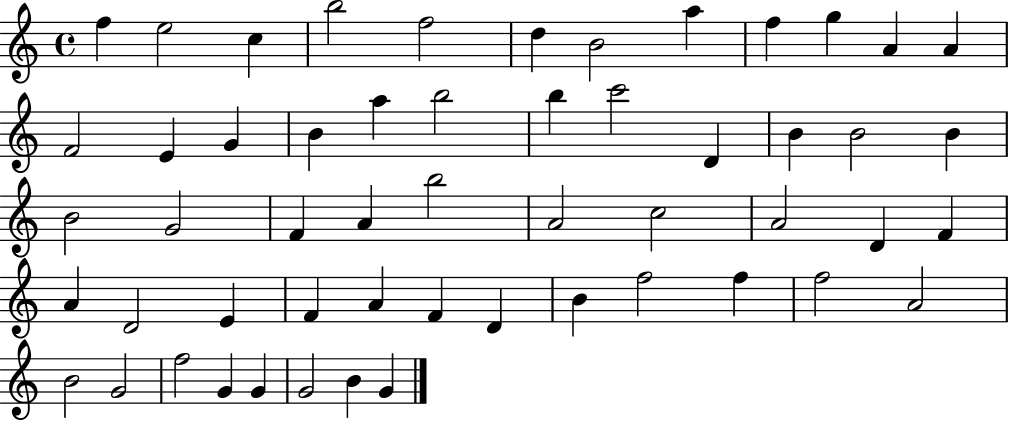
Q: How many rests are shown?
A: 0